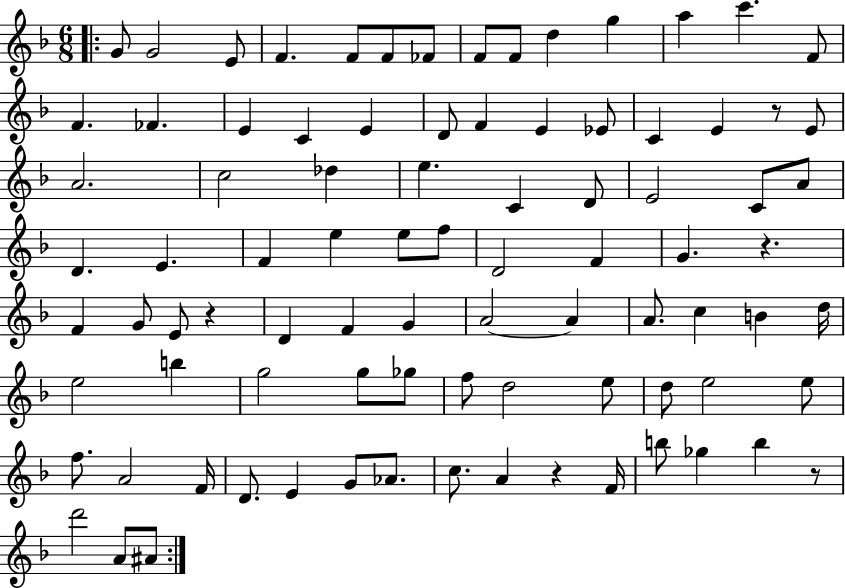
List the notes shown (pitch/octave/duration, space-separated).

G4/e G4/h E4/e F4/q. F4/e F4/e Fb4/e F4/e F4/e D5/q G5/q A5/q C6/q. F4/e F4/q. Fb4/q. E4/q C4/q E4/q D4/e F4/q E4/q Eb4/e C4/q E4/q R/e E4/e A4/h. C5/h Db5/q E5/q. C4/q D4/e E4/h C4/e A4/e D4/q. E4/q. F4/q E5/q E5/e F5/e D4/h F4/q G4/q. R/q. F4/q G4/e E4/e R/q D4/q F4/q G4/q A4/h A4/q A4/e. C5/q B4/q D5/s E5/h B5/q G5/h G5/e Gb5/e F5/e D5/h E5/e D5/e E5/h E5/e F5/e. A4/h F4/s D4/e. E4/q G4/e Ab4/e. C5/e. A4/q R/q F4/s B5/e Gb5/q B5/q R/e D6/h A4/e A#4/e